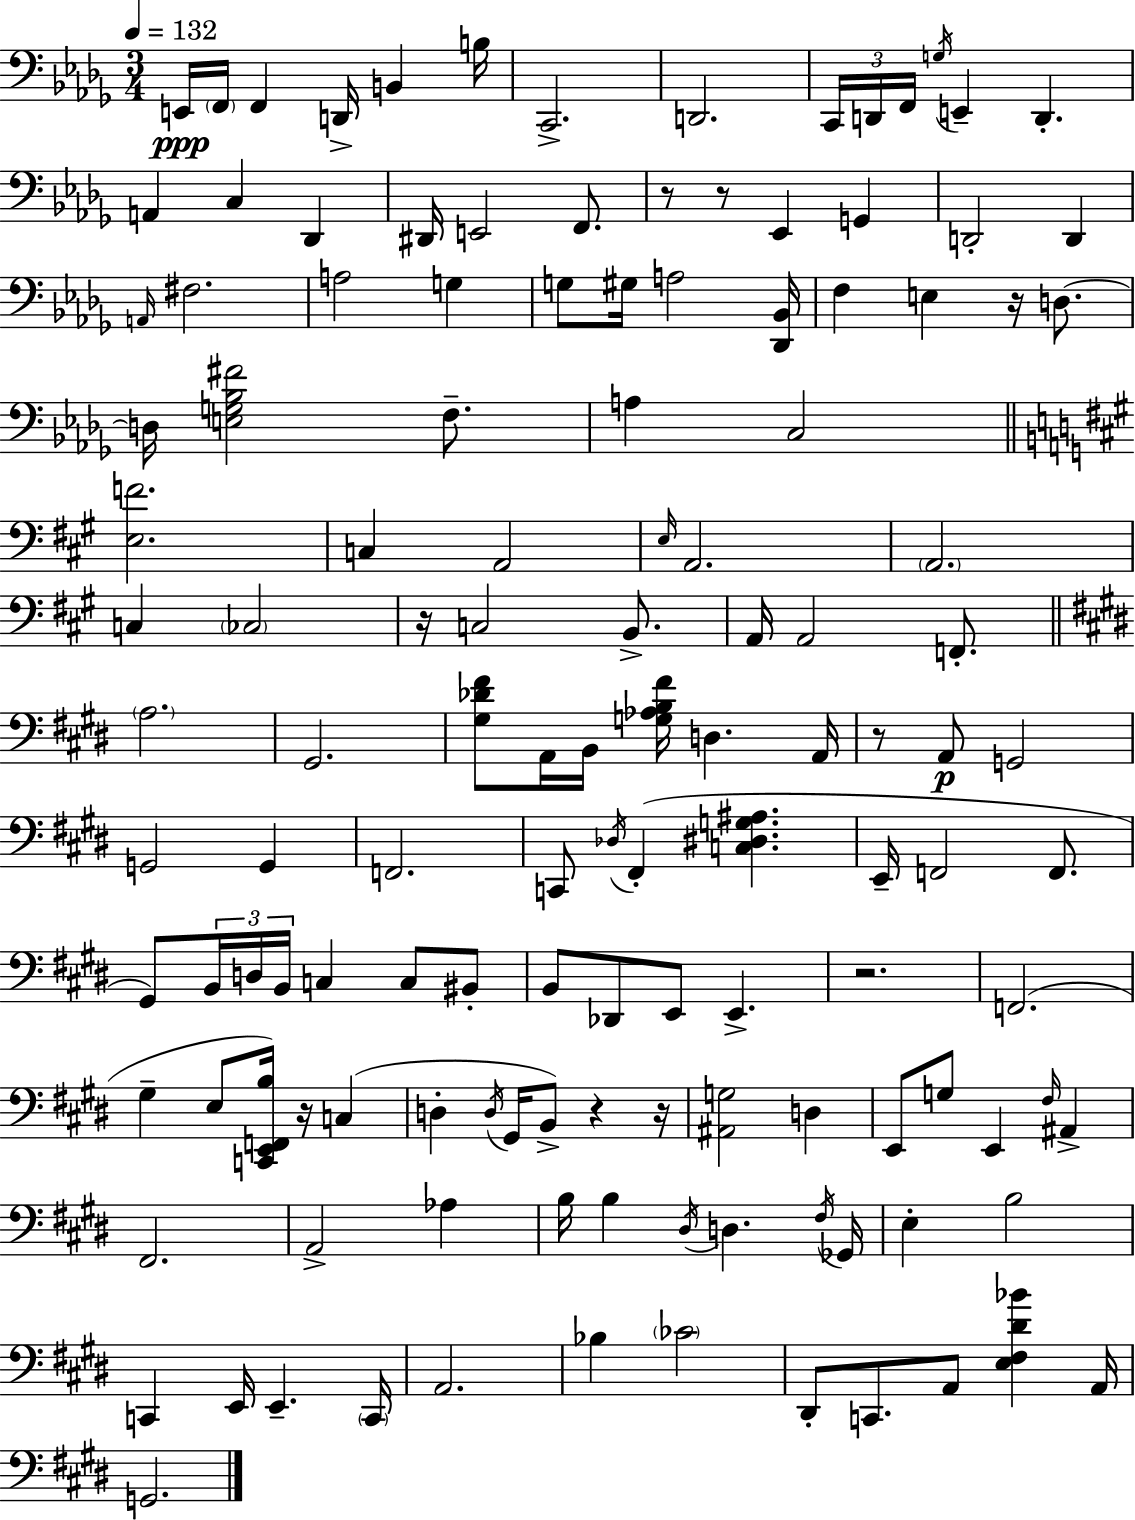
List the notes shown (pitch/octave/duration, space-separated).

E2/s F2/s F2/q D2/s B2/q B3/s C2/h. D2/h. 3(C2/s D2/s F2/s) {G3/s} E2/q D2/q. A2/q C3/q Db2/q D#2/s E2/h F2/e. R/e R/e Eb2/q G2/q D2/h D2/q {A2/s} F#3/h. A3/h G3/q G3/e G#3/s A3/h [Db2,Bb2]/s F3/q E3/q R/s D3/e. D3/s [E3,G3,Bb3,F#4]/h F3/e. A3/q C3/h [E3,F4]/h. C3/q A2/h {E3/s} A2/h. A2/h. C3/q Cb3/h R/s C3/h B2/e. A2/s A2/h F2/e. A3/h. G#2/h. [G#3,Db4,F#4]/e A2/s B2/s [G3,Ab3,B3,F#4]/s D3/q. A2/s R/e A2/e G2/h G2/h G2/q F2/h. C2/e {Db3/s} F#2/q [C3,D#3,G3,A#3]/q. E2/s F2/h F2/e. G#2/e 3(B2/s D3/s B2/s) C3/q C3/e B#2/e B2/e Db2/e E2/e E2/q. R/h. F2/h. G#3/q E3/e [C2,E2,F2,B3]/s R/s C3/q D3/q {D3/s} G#2/s B2/e R/q R/s [A#2,G3]/h D3/q E2/e G3/e E2/q {F#3/s} A#2/q F#2/h. A2/h Ab3/q B3/s B3/q {D#3/s} D3/q. {F#3/s} Gb2/s E3/q B3/h C2/q E2/s E2/q. C2/s A2/h. Bb3/q Cb4/h D#2/e C2/e. A2/e [E3,F#3,D#4,Bb4]/q A2/s G2/h.